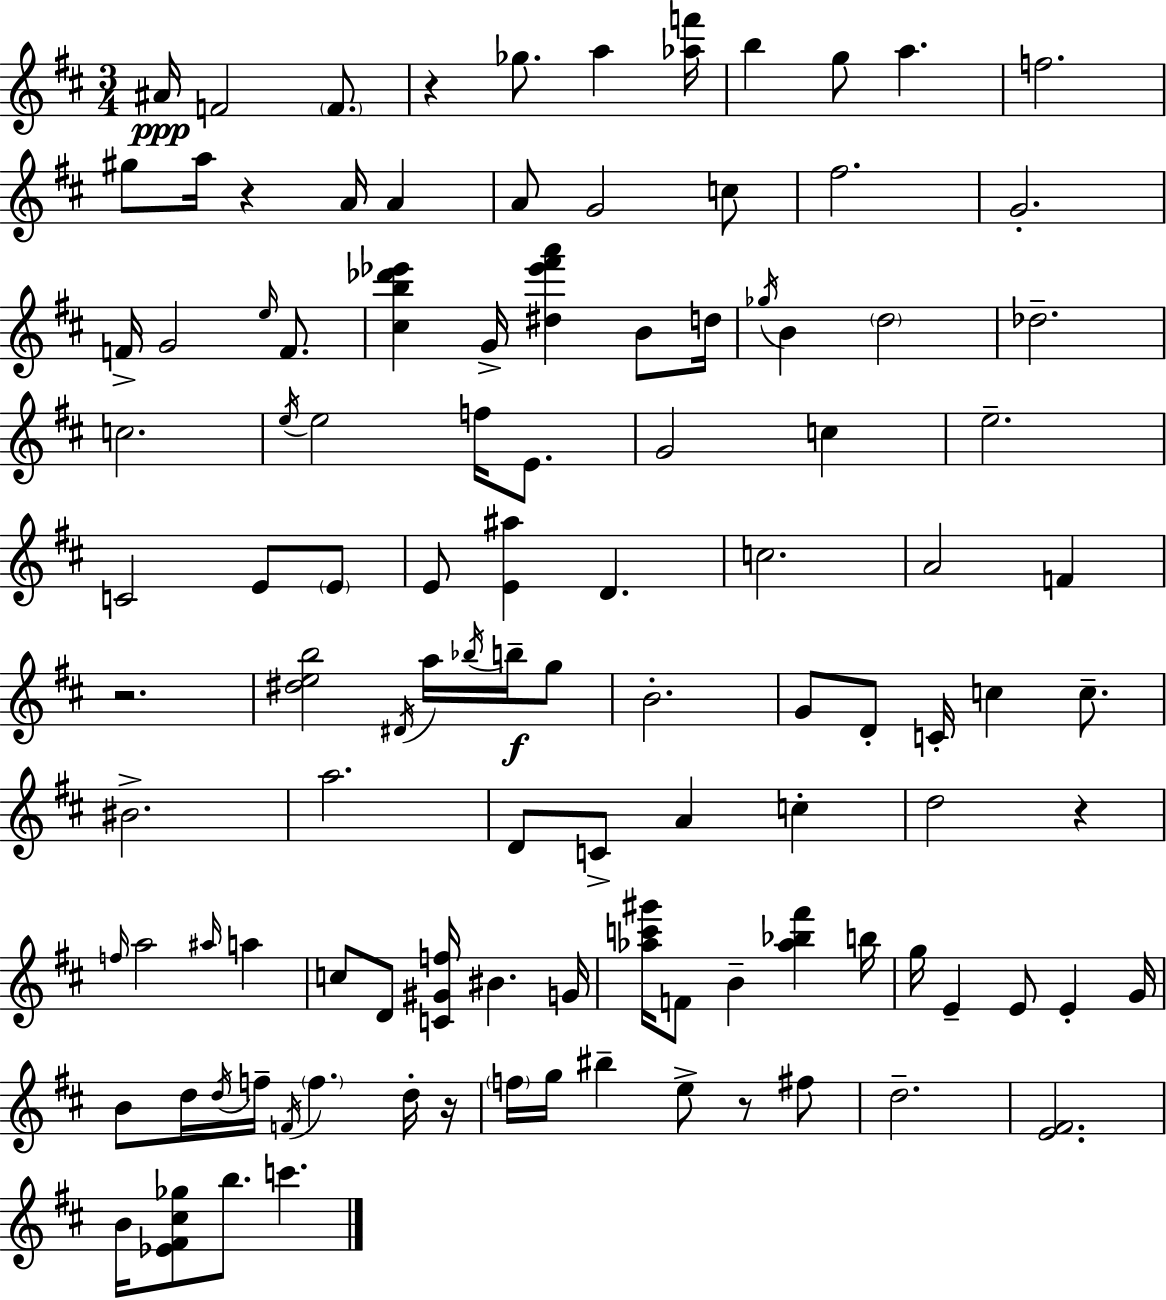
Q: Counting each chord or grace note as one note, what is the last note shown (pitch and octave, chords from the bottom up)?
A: C6